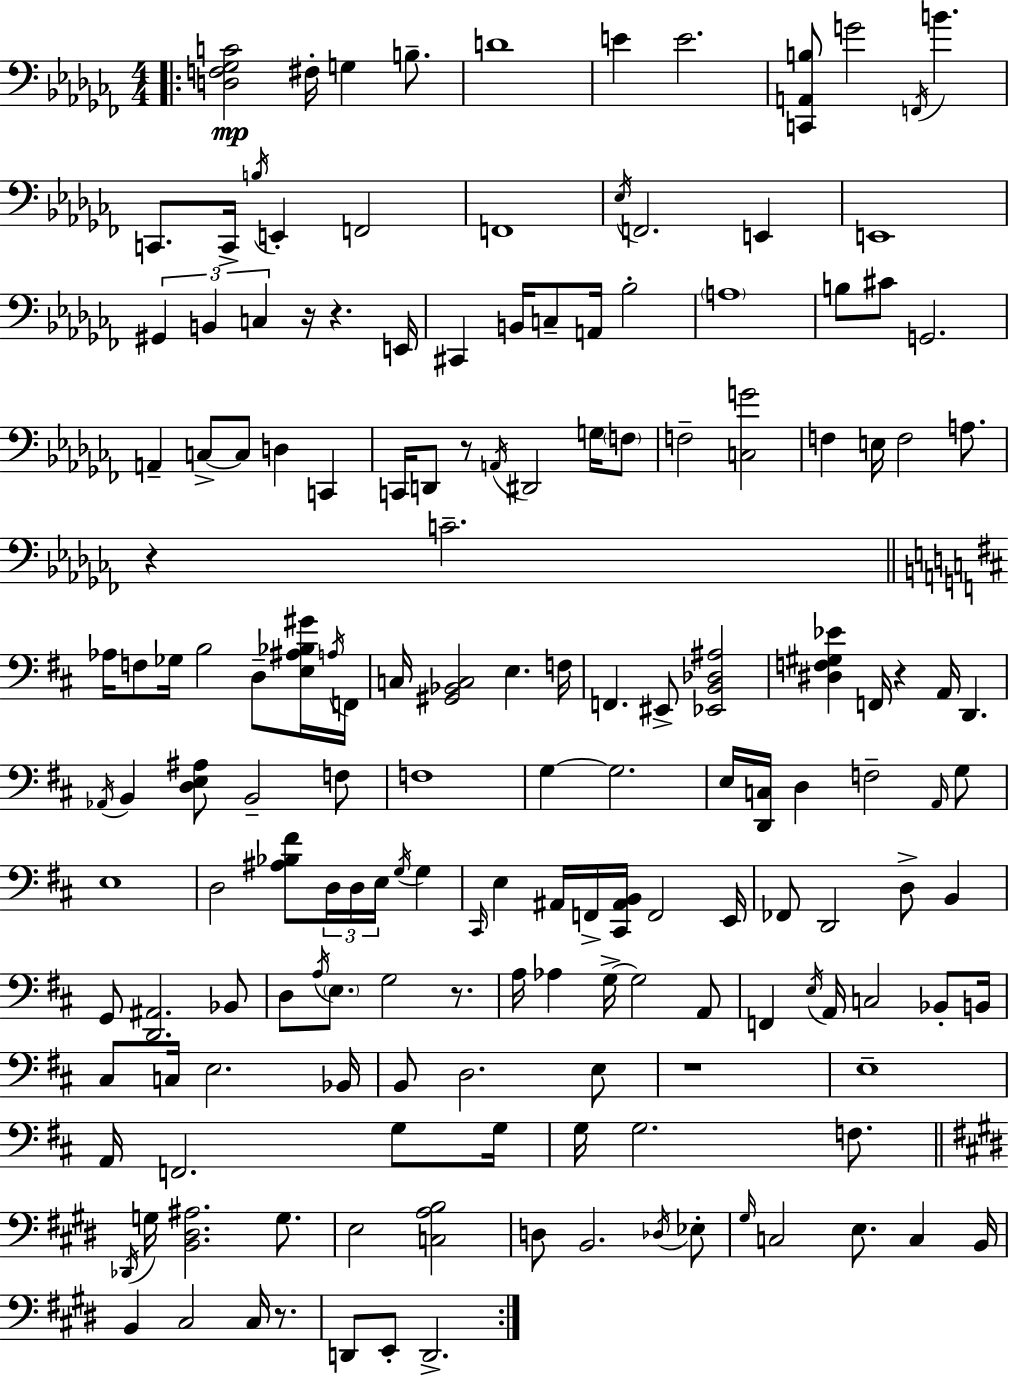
{
  \clef bass
  \numericTimeSignature
  \time 4/4
  \key aes \minor
  \repeat volta 2 { \bar ".|:" <d f ges c'>2\mp fis16-. g4 b8.-- | d'1 | e'4 e'2. | <c, a, b>8 g'2 \acciaccatura { f,16 } b'4. | \break c,8. c,16-> \acciaccatura { b16 } e,4-. f,2 | f,1 | \acciaccatura { ees16 } f,2. e,4 | e,1 | \break \tuplet 3/2 { gis,4 b,4 c4 } r16 r4. e,16 | cis,4 b,16 c8-- a,16 bes2-. | \parenthesize a1 | b8 cis'8 g,2. | \break a,4-- c8->~ c8 d4 c,4 | c,16 d,8 r8 \acciaccatura { a,16 } dis,2 g16 \parenthesize f8 | f2-- <c g'>2 | f4 e16 f2 a8. | \break r4 c'2.-- | \bar "||" \break \key d \major aes16 f8 ges16 b2 d8-- <e ais bes gis'>16 \acciaccatura { a16 } f,16 | c16 <gis, bes, c>2 e4. f16 | f,4. eis,8-> <ees, b, des ais>2 | <dis f gis ees'>4 f,16 r4 a,16 d,4. | \break \acciaccatura { aes,16 } b,4 <d e ais>8 b,2-- f8 | f1 | g4~ g2. | e16 <d, c>16 d4 f2-- \grace { a,16 } g8 | \break e1 | d2 <ais bes fis'>8 \tuplet 3/2 { d16 d16 e16 } \acciaccatura { g16 } g4 | \grace { cis,16 } e4 ais,16 f,16-> <cis, ais, b,>16 f,2 e,16 | fes,8 d,2 d8-> b,4 | \break g,8 <d, ais,>2. bes,8 | d8 \acciaccatura { a16 } \parenthesize e8. g2 r8. | a16 aes4 g16->~ g2 a,8 | f,4 \acciaccatura { e16 } a,16 c2 bes,8-. b,16 | \break cis8 c16 e2. bes,16 | b,8 d2. e8 | r1 | e1-- | \break a,16 f,2. g8 g16 | g16 g2. f8. | \bar "||" \break \key e \major \acciaccatura { des,16 } g16 <b, dis ais>2. g8. | e2 <c a b>2 | d8 b,2. \acciaccatura { des16 } ees8-. | \grace { gis16 } c2 e8. c4 b,16 | \break b,4 cis2 cis16 r8. | d,8 e,8-. d,2.-> | }
}